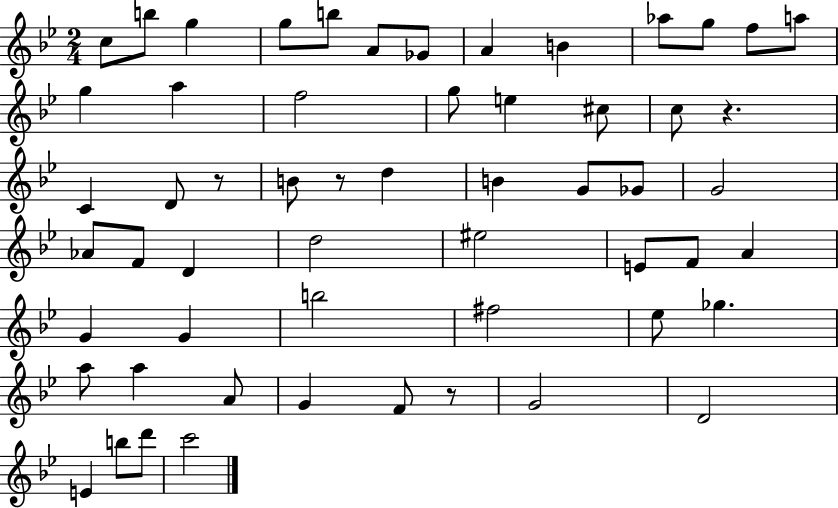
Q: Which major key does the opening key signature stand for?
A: Bb major